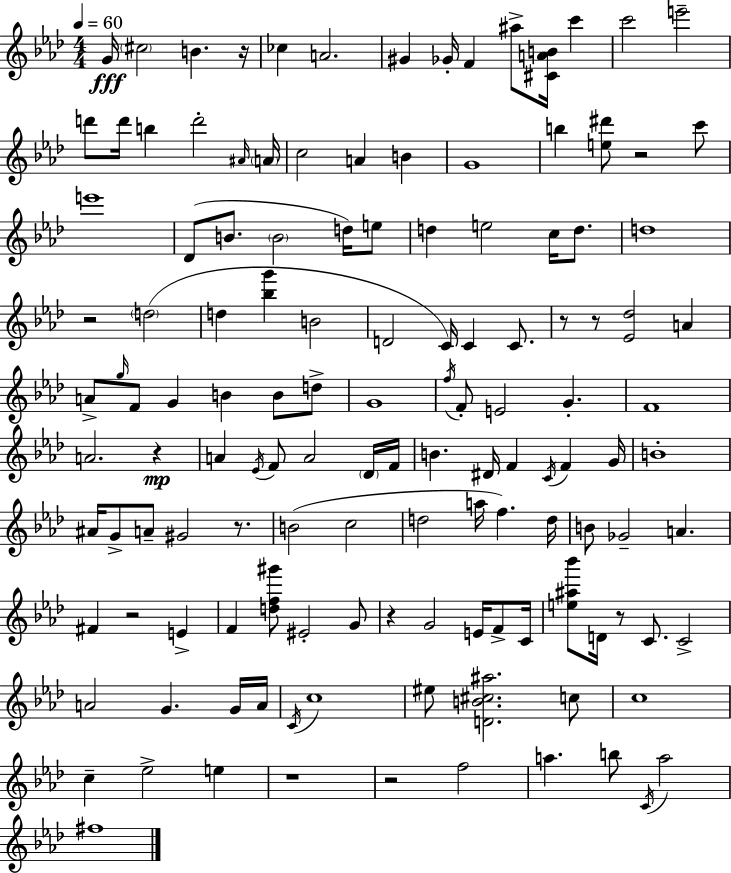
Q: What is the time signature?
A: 4/4